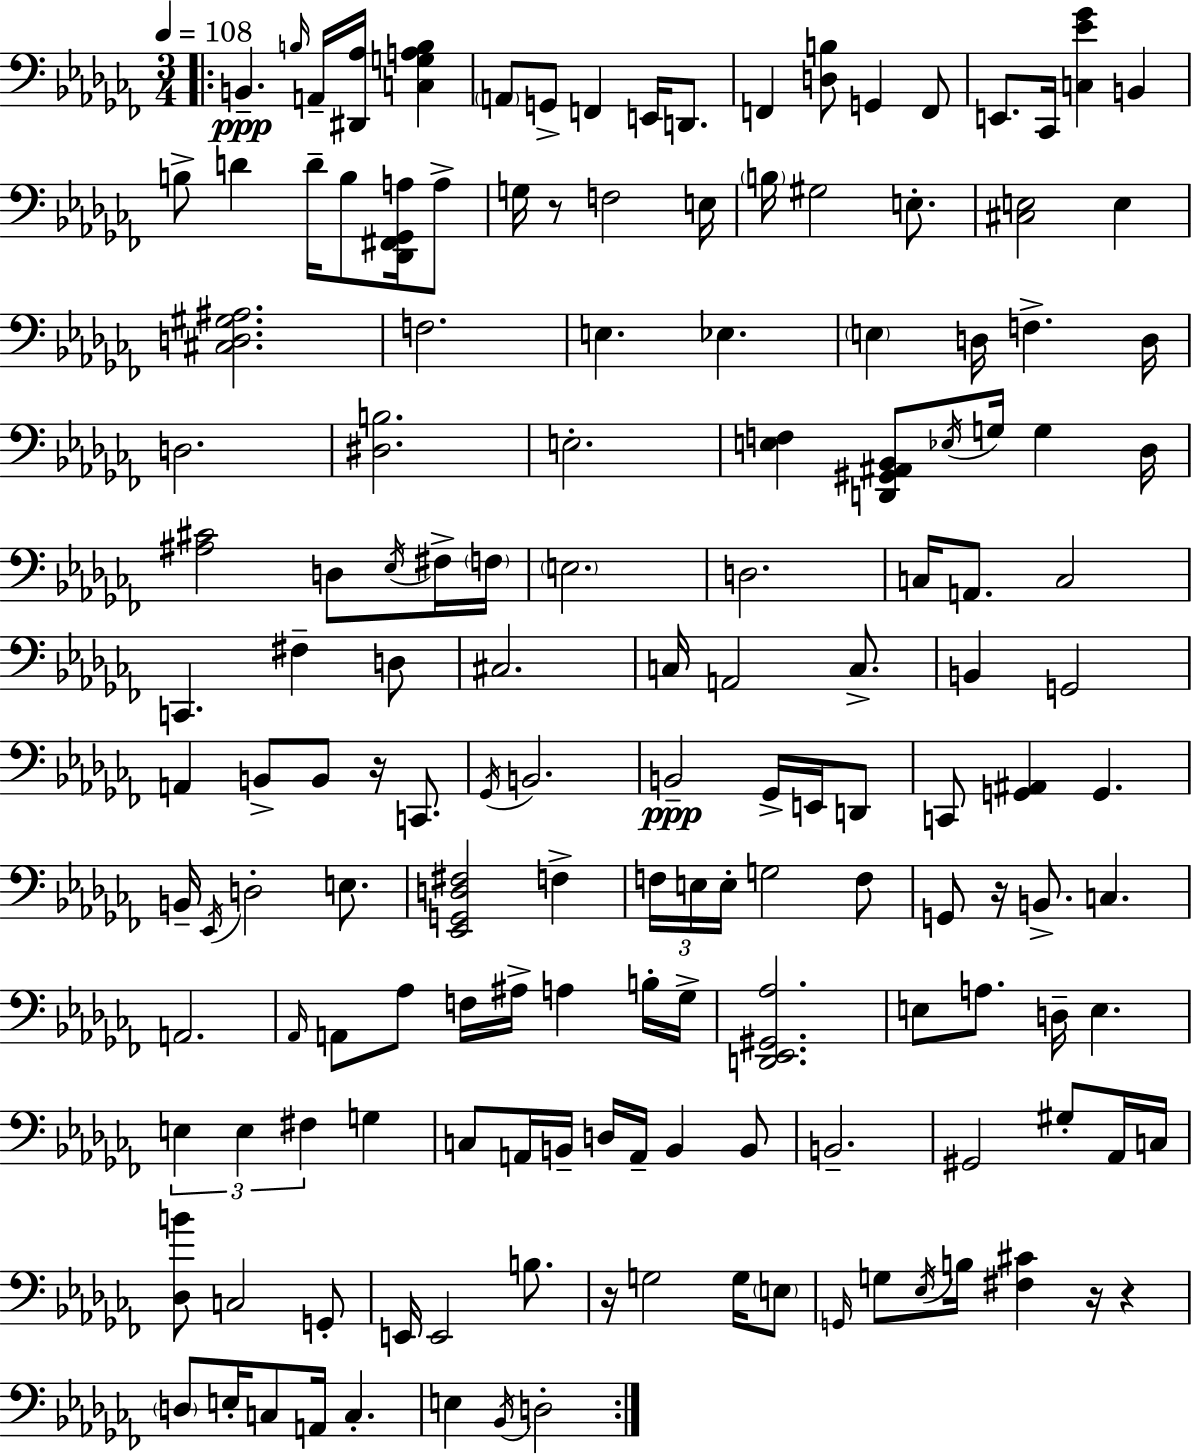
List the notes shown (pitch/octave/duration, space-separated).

B2/q. {B3/s} A2/s [D#2,Ab3]/s [C3,G3,A3,B3]/q A2/e G2/e F2/q E2/s D2/e. F2/q [D3,B3]/e G2/q F2/e E2/e. Cb2/s [C3,Eb4,Gb4]/q B2/q B3/e D4/q D4/s B3/e [Db2,F#2,Gb2,A3]/s A3/e G3/s R/e F3/h E3/s B3/s G#3/h E3/e. [C#3,E3]/h E3/q [C#3,D3,G#3,A#3]/h. F3/h. E3/q. Eb3/q. E3/q D3/s F3/q. D3/s D3/h. [D#3,B3]/h. E3/h. [E3,F3]/q [D2,G#2,A#2,Bb2]/e {Eb3/s} G3/s G3/q Db3/s [A#3,C#4]/h D3/e {Eb3/s} F#3/s F3/s E3/h. D3/h. C3/s A2/e. C3/h C2/q. F#3/q D3/e C#3/h. C3/s A2/h C3/e. B2/q G2/h A2/q B2/e B2/e R/s C2/e. {Gb2/s} B2/h. B2/h Gb2/s E2/s D2/e C2/e [G2,A#2]/q G2/q. B2/s {Eb2/s} D3/h E3/e. [Eb2,G2,D3,F#3]/h F3/q 3(F3/s E3/s E3/s) G3/h F3/e G2/e R/s B2/e. C3/q. A2/h. {Ab2/s} A2/e Ab3/e F3/s A#3/s A3/q B3/s Gb3/s [D2,Eb2,G#2,Ab3]/h. E3/e A3/e. D3/s E3/q. 3(E3/q E3/q F#3/q) G3/q C3/e A2/s B2/s D3/s A2/s B2/q B2/e B2/h. G#2/h G#3/e Ab2/s C3/s [Db3,B4]/e C3/h G2/e E2/s E2/h B3/e. R/s G3/h G3/s E3/e {G2/s} G3/e {Eb3/s} B3/s [F#3,C#4]/q R/s R/q D3/e E3/s C3/e A2/s C3/q. E3/q {Bb2/s} D3/h